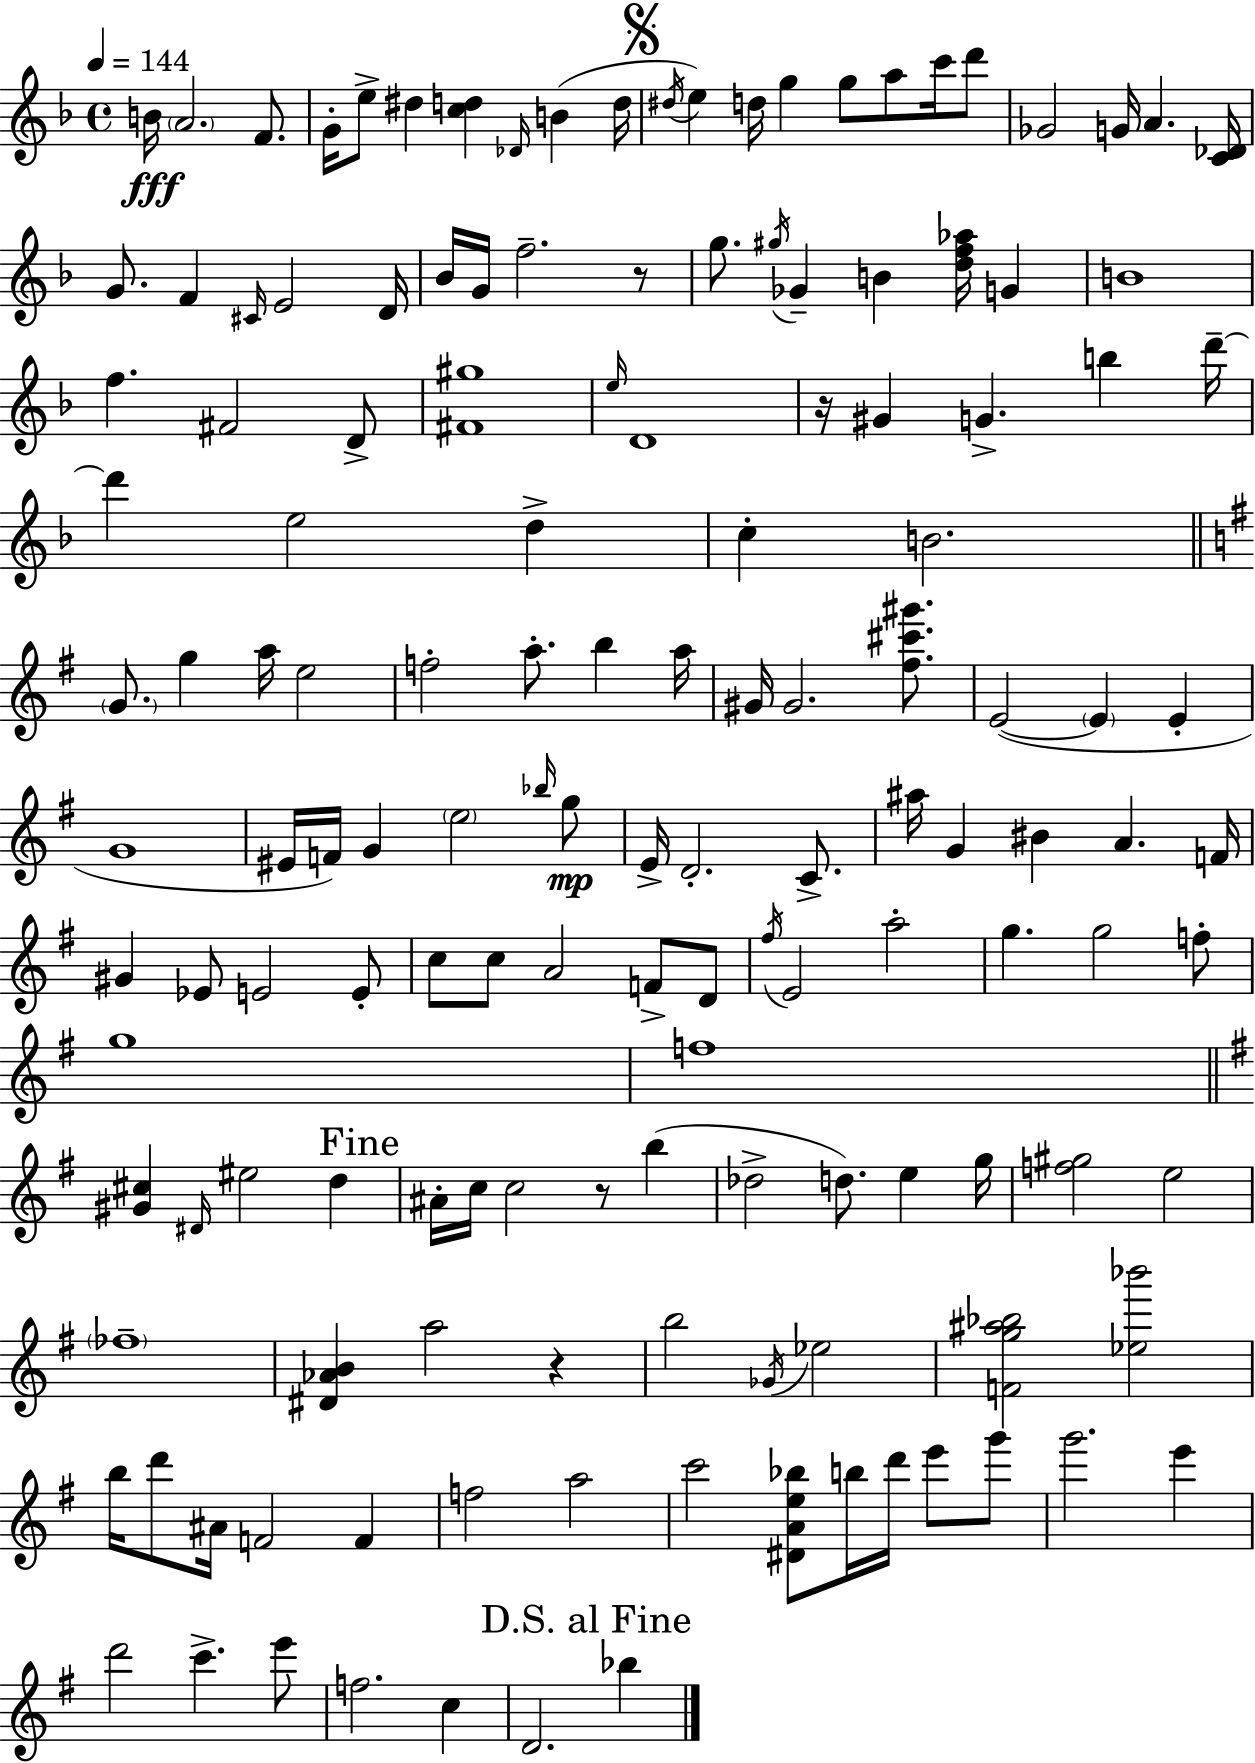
X:1
T:
M:C
L:1/8
Q:1/4=144
K:Dm
!fff!=B/2 A6 F3/2 | .G/2 !accent!e ^d2 [c=d]2 {_D/2} (=B2 =d/2 !segno!| {/^d/2} e2) =d/2 g2 g a c'/2 =d' | _G4 =G/2 A3 [C_D]/2 |
G3/2 F2 {^C/2} E4 D/2 | B/2 G/2 !tenuto!f6 z | g3/2 {/^g/2} !tenuto!_G2 =B2 [df_a]/2 =G2 | =B8 |
f3 ^F4 !accent!D | [^F^g]8 | {e/2} D8 | z/2 ^G2 !accent!=G3 =b2 !tenuto!d'/2- |
d'2 e4 !accent!d2 | .c2 =B6 ||
K:Em
G3/2 g2 a/2 e4 | .=f4 .a3/2 b2 a/2 | ^G/2 ^G6 [f^c'^g']3/2 | (E4- E2 .E2 |
G8 | ^E/2 =F/2) G2 =e4 {_b/2} !mp!g | !accent!E/2 .D6 !accent!C3/2 | ^a/2 G2 ^B2 =A3 =F/2 |
^G2 _E =E4 .=E | c c A4 !accent!=F D | {/f/2} E4 .a4 | g3 g4 .=f |
g8 | =f8 ||
K:Em
[^G^c]2 {^D/2} ^e4 =d2 "^Fine"| .^A/2 c/2 c4 z (b2 | !accent!_d4 =d3/2) e2 g/2 | [=f^g]4 e4 |
!tenuto!_f8 | [^D_AB]2 =a4 z2 | b4 {/_G/2} _e4 | [=Fg^a_b]4 [_e_b']4 |
b/2 d' ^A/2 =F4 =F2 | =f4 a4 | c'4 [^DAe_b] =b/2 =d'/2 e' g' | g'6 e'2 |
d'4 !accent!c'3 e' | =f6 c2 | D6 _b2 "^D.S. al Fine"|]